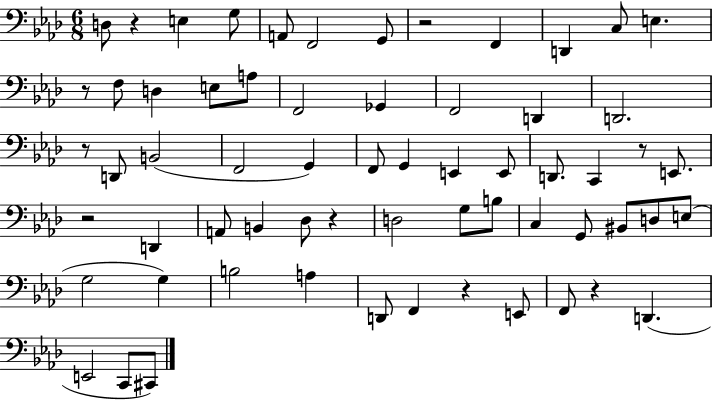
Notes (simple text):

D3/e R/q E3/q G3/e A2/e F2/h G2/e R/h F2/q D2/q C3/e E3/q. R/e F3/e D3/q E3/e A3/e F2/h Gb2/q F2/h D2/q D2/h. R/e D2/e B2/h F2/h G2/q F2/e G2/q E2/q E2/e D2/e. C2/q R/e E2/e. R/h D2/q A2/e B2/q Db3/e R/q D3/h G3/e B3/e C3/q G2/e B#2/e D3/e E3/e G3/h G3/q B3/h A3/q D2/e F2/q R/q E2/e F2/e R/q D2/q. E2/h C2/e C#2/e